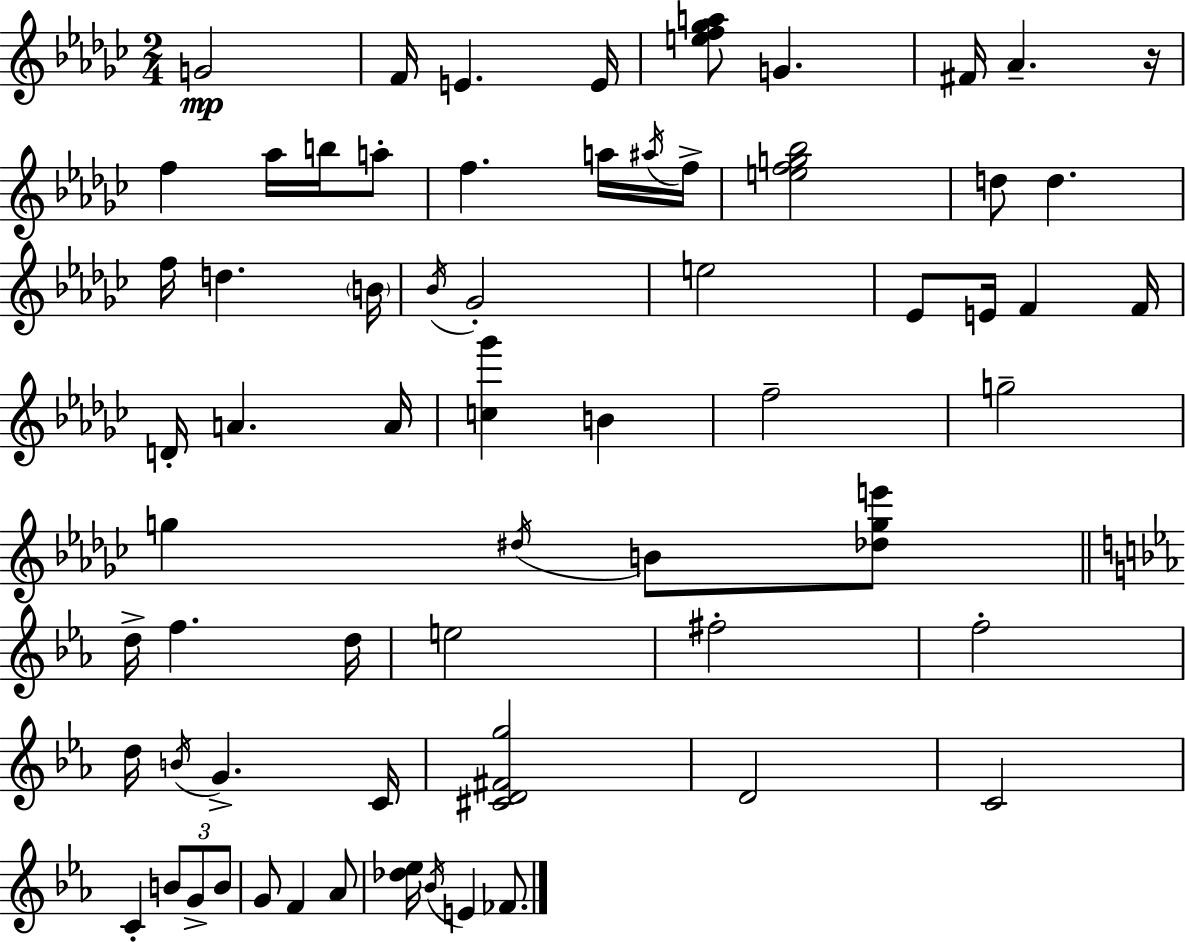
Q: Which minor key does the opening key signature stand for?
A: Eb minor